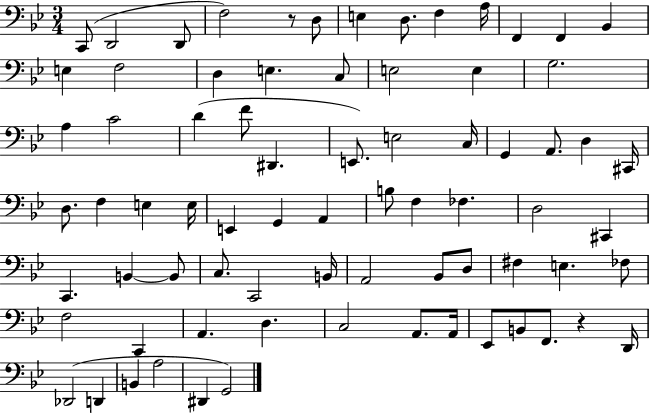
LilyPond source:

{
  \clef bass
  \numericTimeSignature
  \time 3/4
  \key bes \major
  c,8( d,2 d,8 | f2) r8 d8 | e4 d8. f4 a16 | f,4 f,4 bes,4 | \break e4 f2 | d4 e4. c8 | e2 e4 | g2. | \break a4 c'2 | d'4( f'8 dis,4. | e,8.) e2 c16 | g,4 a,8. d4 cis,16 | \break d8. f4 e4 e16 | e,4 g,4 a,4 | b8 f4 fes4. | d2 cis,4 | \break c,4. b,4~ b,8 | c8. c,2 b,16 | a,2 bes,8 d8 | fis4 e4. fes8 | \break f2 c,4 | a,4. d4. | c2 a,8. a,16 | ees,8 b,8 f,8. r4 d,16 | \break des,2( d,4 | b,4 a2 | dis,4 g,2) | \bar "|."
}